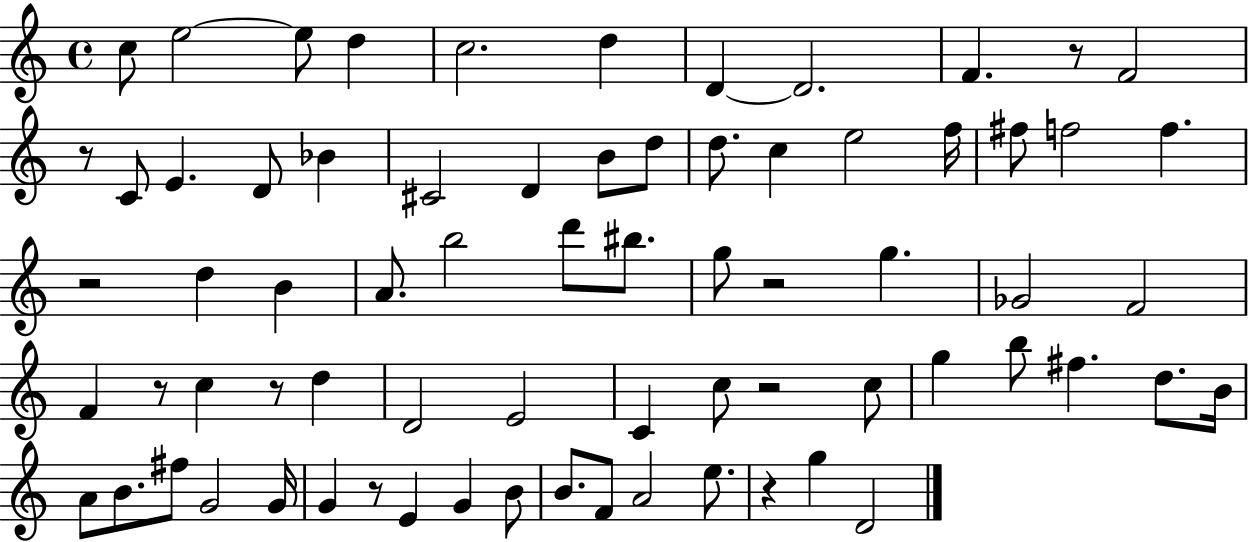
{
  \clef treble
  \time 4/4
  \defaultTimeSignature
  \key c \major
  c''8 e''2~ e''8 d''4 | c''2. d''4 | d'4~ d'2. | f'4. r8 f'2 | \break r8 c'8 e'4. d'8 bes'4 | cis'2 d'4 b'8 d''8 | d''8. c''4 e''2 f''16 | fis''8 f''2 f''4. | \break r2 d''4 b'4 | a'8. b''2 d'''8 bis''8. | g''8 r2 g''4. | ges'2 f'2 | \break f'4 r8 c''4 r8 d''4 | d'2 e'2 | c'4 c''8 r2 c''8 | g''4 b''8 fis''4. d''8. b'16 | \break a'8 b'8. fis''8 g'2 g'16 | g'4 r8 e'4 g'4 b'8 | b'8. f'8 a'2 e''8. | r4 g''4 d'2 | \break \bar "|."
}